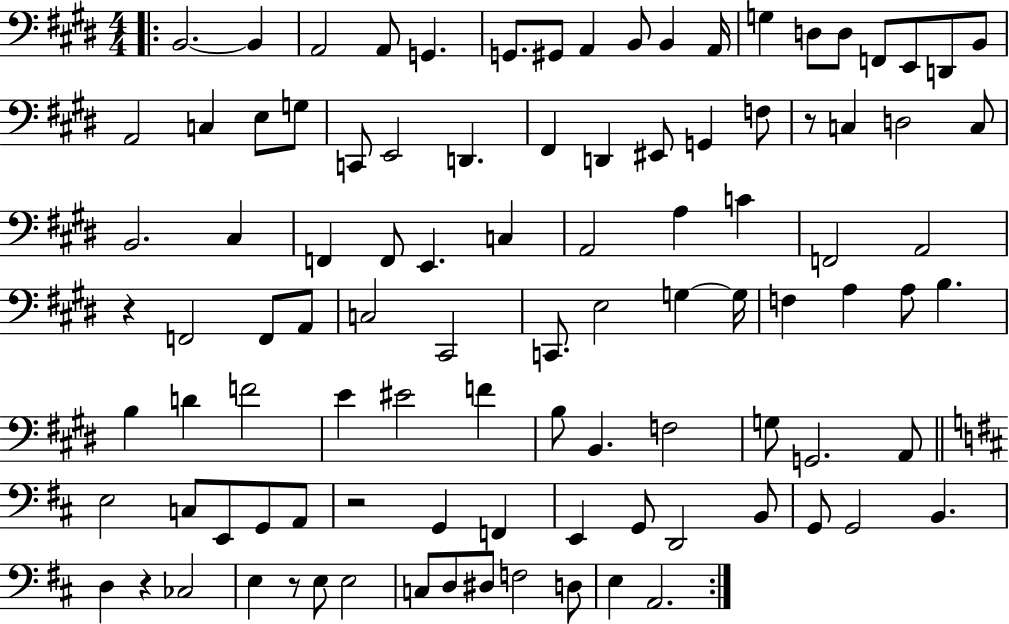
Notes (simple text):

B2/h. B2/q A2/h A2/e G2/q. G2/e. G#2/e A2/q B2/e B2/q A2/s G3/q D3/e D3/e F2/e E2/e D2/e B2/e A2/h C3/q E3/e G3/e C2/e E2/h D2/q. F#2/q D2/q E#2/e G2/q F3/e R/e C3/q D3/h C3/e B2/h. C#3/q F2/q F2/e E2/q. C3/q A2/h A3/q C4/q F2/h A2/h R/q F2/h F2/e A2/e C3/h C#2/h C2/e. E3/h G3/q G3/s F3/q A3/q A3/e B3/q. B3/q D4/q F4/h E4/q E#4/h F4/q B3/e B2/q. F3/h G3/e G2/h. A2/e E3/h C3/e E2/e G2/e A2/e R/h G2/q F2/q E2/q G2/e D2/h B2/e G2/e G2/h B2/q. D3/q R/q Cb3/h E3/q R/e E3/e E3/h C3/e D3/e D#3/e F3/h D3/e E3/q A2/h.